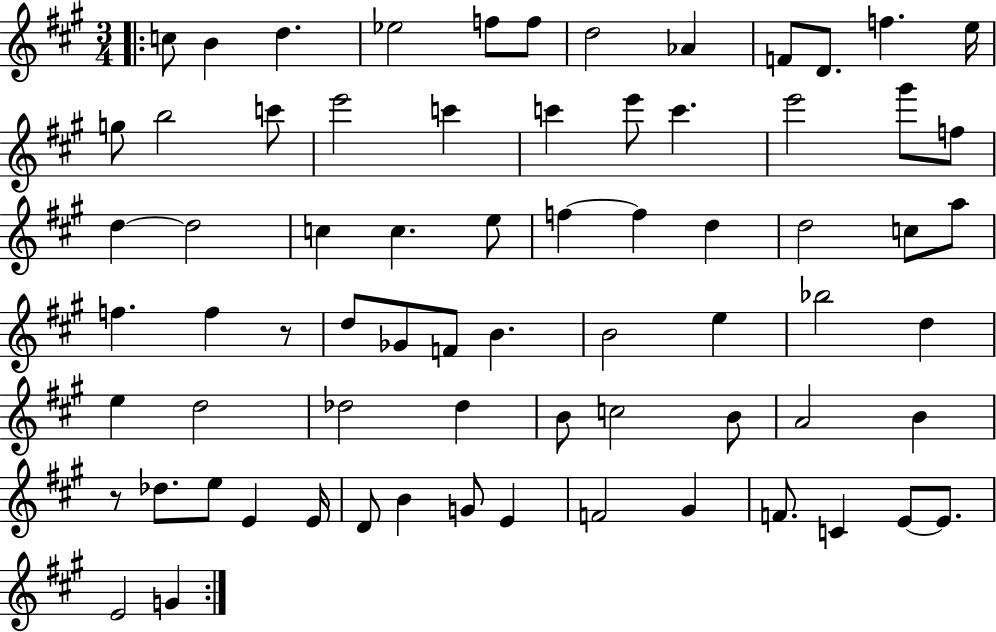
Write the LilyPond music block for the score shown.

{
  \clef treble
  \numericTimeSignature
  \time 3/4
  \key a \major
  \repeat volta 2 { \bar ".|:" c''8 b'4 d''4. | ees''2 f''8 f''8 | d''2 aes'4 | f'8 d'8. f''4. e''16 | \break g''8 b''2 c'''8 | e'''2 c'''4 | c'''4 e'''8 c'''4. | e'''2 gis'''8 f''8 | \break d''4~ d''2 | c''4 c''4. e''8 | f''4~ f''4 d''4 | d''2 c''8 a''8 | \break f''4. f''4 r8 | d''8 ges'8 f'8 b'4. | b'2 e''4 | bes''2 d''4 | \break e''4 d''2 | des''2 des''4 | b'8 c''2 b'8 | a'2 b'4 | \break r8 des''8. e''8 e'4 e'16 | d'8 b'4 g'8 e'4 | f'2 gis'4 | f'8. c'4 e'8~ e'8. | \break e'2 g'4 | }
}